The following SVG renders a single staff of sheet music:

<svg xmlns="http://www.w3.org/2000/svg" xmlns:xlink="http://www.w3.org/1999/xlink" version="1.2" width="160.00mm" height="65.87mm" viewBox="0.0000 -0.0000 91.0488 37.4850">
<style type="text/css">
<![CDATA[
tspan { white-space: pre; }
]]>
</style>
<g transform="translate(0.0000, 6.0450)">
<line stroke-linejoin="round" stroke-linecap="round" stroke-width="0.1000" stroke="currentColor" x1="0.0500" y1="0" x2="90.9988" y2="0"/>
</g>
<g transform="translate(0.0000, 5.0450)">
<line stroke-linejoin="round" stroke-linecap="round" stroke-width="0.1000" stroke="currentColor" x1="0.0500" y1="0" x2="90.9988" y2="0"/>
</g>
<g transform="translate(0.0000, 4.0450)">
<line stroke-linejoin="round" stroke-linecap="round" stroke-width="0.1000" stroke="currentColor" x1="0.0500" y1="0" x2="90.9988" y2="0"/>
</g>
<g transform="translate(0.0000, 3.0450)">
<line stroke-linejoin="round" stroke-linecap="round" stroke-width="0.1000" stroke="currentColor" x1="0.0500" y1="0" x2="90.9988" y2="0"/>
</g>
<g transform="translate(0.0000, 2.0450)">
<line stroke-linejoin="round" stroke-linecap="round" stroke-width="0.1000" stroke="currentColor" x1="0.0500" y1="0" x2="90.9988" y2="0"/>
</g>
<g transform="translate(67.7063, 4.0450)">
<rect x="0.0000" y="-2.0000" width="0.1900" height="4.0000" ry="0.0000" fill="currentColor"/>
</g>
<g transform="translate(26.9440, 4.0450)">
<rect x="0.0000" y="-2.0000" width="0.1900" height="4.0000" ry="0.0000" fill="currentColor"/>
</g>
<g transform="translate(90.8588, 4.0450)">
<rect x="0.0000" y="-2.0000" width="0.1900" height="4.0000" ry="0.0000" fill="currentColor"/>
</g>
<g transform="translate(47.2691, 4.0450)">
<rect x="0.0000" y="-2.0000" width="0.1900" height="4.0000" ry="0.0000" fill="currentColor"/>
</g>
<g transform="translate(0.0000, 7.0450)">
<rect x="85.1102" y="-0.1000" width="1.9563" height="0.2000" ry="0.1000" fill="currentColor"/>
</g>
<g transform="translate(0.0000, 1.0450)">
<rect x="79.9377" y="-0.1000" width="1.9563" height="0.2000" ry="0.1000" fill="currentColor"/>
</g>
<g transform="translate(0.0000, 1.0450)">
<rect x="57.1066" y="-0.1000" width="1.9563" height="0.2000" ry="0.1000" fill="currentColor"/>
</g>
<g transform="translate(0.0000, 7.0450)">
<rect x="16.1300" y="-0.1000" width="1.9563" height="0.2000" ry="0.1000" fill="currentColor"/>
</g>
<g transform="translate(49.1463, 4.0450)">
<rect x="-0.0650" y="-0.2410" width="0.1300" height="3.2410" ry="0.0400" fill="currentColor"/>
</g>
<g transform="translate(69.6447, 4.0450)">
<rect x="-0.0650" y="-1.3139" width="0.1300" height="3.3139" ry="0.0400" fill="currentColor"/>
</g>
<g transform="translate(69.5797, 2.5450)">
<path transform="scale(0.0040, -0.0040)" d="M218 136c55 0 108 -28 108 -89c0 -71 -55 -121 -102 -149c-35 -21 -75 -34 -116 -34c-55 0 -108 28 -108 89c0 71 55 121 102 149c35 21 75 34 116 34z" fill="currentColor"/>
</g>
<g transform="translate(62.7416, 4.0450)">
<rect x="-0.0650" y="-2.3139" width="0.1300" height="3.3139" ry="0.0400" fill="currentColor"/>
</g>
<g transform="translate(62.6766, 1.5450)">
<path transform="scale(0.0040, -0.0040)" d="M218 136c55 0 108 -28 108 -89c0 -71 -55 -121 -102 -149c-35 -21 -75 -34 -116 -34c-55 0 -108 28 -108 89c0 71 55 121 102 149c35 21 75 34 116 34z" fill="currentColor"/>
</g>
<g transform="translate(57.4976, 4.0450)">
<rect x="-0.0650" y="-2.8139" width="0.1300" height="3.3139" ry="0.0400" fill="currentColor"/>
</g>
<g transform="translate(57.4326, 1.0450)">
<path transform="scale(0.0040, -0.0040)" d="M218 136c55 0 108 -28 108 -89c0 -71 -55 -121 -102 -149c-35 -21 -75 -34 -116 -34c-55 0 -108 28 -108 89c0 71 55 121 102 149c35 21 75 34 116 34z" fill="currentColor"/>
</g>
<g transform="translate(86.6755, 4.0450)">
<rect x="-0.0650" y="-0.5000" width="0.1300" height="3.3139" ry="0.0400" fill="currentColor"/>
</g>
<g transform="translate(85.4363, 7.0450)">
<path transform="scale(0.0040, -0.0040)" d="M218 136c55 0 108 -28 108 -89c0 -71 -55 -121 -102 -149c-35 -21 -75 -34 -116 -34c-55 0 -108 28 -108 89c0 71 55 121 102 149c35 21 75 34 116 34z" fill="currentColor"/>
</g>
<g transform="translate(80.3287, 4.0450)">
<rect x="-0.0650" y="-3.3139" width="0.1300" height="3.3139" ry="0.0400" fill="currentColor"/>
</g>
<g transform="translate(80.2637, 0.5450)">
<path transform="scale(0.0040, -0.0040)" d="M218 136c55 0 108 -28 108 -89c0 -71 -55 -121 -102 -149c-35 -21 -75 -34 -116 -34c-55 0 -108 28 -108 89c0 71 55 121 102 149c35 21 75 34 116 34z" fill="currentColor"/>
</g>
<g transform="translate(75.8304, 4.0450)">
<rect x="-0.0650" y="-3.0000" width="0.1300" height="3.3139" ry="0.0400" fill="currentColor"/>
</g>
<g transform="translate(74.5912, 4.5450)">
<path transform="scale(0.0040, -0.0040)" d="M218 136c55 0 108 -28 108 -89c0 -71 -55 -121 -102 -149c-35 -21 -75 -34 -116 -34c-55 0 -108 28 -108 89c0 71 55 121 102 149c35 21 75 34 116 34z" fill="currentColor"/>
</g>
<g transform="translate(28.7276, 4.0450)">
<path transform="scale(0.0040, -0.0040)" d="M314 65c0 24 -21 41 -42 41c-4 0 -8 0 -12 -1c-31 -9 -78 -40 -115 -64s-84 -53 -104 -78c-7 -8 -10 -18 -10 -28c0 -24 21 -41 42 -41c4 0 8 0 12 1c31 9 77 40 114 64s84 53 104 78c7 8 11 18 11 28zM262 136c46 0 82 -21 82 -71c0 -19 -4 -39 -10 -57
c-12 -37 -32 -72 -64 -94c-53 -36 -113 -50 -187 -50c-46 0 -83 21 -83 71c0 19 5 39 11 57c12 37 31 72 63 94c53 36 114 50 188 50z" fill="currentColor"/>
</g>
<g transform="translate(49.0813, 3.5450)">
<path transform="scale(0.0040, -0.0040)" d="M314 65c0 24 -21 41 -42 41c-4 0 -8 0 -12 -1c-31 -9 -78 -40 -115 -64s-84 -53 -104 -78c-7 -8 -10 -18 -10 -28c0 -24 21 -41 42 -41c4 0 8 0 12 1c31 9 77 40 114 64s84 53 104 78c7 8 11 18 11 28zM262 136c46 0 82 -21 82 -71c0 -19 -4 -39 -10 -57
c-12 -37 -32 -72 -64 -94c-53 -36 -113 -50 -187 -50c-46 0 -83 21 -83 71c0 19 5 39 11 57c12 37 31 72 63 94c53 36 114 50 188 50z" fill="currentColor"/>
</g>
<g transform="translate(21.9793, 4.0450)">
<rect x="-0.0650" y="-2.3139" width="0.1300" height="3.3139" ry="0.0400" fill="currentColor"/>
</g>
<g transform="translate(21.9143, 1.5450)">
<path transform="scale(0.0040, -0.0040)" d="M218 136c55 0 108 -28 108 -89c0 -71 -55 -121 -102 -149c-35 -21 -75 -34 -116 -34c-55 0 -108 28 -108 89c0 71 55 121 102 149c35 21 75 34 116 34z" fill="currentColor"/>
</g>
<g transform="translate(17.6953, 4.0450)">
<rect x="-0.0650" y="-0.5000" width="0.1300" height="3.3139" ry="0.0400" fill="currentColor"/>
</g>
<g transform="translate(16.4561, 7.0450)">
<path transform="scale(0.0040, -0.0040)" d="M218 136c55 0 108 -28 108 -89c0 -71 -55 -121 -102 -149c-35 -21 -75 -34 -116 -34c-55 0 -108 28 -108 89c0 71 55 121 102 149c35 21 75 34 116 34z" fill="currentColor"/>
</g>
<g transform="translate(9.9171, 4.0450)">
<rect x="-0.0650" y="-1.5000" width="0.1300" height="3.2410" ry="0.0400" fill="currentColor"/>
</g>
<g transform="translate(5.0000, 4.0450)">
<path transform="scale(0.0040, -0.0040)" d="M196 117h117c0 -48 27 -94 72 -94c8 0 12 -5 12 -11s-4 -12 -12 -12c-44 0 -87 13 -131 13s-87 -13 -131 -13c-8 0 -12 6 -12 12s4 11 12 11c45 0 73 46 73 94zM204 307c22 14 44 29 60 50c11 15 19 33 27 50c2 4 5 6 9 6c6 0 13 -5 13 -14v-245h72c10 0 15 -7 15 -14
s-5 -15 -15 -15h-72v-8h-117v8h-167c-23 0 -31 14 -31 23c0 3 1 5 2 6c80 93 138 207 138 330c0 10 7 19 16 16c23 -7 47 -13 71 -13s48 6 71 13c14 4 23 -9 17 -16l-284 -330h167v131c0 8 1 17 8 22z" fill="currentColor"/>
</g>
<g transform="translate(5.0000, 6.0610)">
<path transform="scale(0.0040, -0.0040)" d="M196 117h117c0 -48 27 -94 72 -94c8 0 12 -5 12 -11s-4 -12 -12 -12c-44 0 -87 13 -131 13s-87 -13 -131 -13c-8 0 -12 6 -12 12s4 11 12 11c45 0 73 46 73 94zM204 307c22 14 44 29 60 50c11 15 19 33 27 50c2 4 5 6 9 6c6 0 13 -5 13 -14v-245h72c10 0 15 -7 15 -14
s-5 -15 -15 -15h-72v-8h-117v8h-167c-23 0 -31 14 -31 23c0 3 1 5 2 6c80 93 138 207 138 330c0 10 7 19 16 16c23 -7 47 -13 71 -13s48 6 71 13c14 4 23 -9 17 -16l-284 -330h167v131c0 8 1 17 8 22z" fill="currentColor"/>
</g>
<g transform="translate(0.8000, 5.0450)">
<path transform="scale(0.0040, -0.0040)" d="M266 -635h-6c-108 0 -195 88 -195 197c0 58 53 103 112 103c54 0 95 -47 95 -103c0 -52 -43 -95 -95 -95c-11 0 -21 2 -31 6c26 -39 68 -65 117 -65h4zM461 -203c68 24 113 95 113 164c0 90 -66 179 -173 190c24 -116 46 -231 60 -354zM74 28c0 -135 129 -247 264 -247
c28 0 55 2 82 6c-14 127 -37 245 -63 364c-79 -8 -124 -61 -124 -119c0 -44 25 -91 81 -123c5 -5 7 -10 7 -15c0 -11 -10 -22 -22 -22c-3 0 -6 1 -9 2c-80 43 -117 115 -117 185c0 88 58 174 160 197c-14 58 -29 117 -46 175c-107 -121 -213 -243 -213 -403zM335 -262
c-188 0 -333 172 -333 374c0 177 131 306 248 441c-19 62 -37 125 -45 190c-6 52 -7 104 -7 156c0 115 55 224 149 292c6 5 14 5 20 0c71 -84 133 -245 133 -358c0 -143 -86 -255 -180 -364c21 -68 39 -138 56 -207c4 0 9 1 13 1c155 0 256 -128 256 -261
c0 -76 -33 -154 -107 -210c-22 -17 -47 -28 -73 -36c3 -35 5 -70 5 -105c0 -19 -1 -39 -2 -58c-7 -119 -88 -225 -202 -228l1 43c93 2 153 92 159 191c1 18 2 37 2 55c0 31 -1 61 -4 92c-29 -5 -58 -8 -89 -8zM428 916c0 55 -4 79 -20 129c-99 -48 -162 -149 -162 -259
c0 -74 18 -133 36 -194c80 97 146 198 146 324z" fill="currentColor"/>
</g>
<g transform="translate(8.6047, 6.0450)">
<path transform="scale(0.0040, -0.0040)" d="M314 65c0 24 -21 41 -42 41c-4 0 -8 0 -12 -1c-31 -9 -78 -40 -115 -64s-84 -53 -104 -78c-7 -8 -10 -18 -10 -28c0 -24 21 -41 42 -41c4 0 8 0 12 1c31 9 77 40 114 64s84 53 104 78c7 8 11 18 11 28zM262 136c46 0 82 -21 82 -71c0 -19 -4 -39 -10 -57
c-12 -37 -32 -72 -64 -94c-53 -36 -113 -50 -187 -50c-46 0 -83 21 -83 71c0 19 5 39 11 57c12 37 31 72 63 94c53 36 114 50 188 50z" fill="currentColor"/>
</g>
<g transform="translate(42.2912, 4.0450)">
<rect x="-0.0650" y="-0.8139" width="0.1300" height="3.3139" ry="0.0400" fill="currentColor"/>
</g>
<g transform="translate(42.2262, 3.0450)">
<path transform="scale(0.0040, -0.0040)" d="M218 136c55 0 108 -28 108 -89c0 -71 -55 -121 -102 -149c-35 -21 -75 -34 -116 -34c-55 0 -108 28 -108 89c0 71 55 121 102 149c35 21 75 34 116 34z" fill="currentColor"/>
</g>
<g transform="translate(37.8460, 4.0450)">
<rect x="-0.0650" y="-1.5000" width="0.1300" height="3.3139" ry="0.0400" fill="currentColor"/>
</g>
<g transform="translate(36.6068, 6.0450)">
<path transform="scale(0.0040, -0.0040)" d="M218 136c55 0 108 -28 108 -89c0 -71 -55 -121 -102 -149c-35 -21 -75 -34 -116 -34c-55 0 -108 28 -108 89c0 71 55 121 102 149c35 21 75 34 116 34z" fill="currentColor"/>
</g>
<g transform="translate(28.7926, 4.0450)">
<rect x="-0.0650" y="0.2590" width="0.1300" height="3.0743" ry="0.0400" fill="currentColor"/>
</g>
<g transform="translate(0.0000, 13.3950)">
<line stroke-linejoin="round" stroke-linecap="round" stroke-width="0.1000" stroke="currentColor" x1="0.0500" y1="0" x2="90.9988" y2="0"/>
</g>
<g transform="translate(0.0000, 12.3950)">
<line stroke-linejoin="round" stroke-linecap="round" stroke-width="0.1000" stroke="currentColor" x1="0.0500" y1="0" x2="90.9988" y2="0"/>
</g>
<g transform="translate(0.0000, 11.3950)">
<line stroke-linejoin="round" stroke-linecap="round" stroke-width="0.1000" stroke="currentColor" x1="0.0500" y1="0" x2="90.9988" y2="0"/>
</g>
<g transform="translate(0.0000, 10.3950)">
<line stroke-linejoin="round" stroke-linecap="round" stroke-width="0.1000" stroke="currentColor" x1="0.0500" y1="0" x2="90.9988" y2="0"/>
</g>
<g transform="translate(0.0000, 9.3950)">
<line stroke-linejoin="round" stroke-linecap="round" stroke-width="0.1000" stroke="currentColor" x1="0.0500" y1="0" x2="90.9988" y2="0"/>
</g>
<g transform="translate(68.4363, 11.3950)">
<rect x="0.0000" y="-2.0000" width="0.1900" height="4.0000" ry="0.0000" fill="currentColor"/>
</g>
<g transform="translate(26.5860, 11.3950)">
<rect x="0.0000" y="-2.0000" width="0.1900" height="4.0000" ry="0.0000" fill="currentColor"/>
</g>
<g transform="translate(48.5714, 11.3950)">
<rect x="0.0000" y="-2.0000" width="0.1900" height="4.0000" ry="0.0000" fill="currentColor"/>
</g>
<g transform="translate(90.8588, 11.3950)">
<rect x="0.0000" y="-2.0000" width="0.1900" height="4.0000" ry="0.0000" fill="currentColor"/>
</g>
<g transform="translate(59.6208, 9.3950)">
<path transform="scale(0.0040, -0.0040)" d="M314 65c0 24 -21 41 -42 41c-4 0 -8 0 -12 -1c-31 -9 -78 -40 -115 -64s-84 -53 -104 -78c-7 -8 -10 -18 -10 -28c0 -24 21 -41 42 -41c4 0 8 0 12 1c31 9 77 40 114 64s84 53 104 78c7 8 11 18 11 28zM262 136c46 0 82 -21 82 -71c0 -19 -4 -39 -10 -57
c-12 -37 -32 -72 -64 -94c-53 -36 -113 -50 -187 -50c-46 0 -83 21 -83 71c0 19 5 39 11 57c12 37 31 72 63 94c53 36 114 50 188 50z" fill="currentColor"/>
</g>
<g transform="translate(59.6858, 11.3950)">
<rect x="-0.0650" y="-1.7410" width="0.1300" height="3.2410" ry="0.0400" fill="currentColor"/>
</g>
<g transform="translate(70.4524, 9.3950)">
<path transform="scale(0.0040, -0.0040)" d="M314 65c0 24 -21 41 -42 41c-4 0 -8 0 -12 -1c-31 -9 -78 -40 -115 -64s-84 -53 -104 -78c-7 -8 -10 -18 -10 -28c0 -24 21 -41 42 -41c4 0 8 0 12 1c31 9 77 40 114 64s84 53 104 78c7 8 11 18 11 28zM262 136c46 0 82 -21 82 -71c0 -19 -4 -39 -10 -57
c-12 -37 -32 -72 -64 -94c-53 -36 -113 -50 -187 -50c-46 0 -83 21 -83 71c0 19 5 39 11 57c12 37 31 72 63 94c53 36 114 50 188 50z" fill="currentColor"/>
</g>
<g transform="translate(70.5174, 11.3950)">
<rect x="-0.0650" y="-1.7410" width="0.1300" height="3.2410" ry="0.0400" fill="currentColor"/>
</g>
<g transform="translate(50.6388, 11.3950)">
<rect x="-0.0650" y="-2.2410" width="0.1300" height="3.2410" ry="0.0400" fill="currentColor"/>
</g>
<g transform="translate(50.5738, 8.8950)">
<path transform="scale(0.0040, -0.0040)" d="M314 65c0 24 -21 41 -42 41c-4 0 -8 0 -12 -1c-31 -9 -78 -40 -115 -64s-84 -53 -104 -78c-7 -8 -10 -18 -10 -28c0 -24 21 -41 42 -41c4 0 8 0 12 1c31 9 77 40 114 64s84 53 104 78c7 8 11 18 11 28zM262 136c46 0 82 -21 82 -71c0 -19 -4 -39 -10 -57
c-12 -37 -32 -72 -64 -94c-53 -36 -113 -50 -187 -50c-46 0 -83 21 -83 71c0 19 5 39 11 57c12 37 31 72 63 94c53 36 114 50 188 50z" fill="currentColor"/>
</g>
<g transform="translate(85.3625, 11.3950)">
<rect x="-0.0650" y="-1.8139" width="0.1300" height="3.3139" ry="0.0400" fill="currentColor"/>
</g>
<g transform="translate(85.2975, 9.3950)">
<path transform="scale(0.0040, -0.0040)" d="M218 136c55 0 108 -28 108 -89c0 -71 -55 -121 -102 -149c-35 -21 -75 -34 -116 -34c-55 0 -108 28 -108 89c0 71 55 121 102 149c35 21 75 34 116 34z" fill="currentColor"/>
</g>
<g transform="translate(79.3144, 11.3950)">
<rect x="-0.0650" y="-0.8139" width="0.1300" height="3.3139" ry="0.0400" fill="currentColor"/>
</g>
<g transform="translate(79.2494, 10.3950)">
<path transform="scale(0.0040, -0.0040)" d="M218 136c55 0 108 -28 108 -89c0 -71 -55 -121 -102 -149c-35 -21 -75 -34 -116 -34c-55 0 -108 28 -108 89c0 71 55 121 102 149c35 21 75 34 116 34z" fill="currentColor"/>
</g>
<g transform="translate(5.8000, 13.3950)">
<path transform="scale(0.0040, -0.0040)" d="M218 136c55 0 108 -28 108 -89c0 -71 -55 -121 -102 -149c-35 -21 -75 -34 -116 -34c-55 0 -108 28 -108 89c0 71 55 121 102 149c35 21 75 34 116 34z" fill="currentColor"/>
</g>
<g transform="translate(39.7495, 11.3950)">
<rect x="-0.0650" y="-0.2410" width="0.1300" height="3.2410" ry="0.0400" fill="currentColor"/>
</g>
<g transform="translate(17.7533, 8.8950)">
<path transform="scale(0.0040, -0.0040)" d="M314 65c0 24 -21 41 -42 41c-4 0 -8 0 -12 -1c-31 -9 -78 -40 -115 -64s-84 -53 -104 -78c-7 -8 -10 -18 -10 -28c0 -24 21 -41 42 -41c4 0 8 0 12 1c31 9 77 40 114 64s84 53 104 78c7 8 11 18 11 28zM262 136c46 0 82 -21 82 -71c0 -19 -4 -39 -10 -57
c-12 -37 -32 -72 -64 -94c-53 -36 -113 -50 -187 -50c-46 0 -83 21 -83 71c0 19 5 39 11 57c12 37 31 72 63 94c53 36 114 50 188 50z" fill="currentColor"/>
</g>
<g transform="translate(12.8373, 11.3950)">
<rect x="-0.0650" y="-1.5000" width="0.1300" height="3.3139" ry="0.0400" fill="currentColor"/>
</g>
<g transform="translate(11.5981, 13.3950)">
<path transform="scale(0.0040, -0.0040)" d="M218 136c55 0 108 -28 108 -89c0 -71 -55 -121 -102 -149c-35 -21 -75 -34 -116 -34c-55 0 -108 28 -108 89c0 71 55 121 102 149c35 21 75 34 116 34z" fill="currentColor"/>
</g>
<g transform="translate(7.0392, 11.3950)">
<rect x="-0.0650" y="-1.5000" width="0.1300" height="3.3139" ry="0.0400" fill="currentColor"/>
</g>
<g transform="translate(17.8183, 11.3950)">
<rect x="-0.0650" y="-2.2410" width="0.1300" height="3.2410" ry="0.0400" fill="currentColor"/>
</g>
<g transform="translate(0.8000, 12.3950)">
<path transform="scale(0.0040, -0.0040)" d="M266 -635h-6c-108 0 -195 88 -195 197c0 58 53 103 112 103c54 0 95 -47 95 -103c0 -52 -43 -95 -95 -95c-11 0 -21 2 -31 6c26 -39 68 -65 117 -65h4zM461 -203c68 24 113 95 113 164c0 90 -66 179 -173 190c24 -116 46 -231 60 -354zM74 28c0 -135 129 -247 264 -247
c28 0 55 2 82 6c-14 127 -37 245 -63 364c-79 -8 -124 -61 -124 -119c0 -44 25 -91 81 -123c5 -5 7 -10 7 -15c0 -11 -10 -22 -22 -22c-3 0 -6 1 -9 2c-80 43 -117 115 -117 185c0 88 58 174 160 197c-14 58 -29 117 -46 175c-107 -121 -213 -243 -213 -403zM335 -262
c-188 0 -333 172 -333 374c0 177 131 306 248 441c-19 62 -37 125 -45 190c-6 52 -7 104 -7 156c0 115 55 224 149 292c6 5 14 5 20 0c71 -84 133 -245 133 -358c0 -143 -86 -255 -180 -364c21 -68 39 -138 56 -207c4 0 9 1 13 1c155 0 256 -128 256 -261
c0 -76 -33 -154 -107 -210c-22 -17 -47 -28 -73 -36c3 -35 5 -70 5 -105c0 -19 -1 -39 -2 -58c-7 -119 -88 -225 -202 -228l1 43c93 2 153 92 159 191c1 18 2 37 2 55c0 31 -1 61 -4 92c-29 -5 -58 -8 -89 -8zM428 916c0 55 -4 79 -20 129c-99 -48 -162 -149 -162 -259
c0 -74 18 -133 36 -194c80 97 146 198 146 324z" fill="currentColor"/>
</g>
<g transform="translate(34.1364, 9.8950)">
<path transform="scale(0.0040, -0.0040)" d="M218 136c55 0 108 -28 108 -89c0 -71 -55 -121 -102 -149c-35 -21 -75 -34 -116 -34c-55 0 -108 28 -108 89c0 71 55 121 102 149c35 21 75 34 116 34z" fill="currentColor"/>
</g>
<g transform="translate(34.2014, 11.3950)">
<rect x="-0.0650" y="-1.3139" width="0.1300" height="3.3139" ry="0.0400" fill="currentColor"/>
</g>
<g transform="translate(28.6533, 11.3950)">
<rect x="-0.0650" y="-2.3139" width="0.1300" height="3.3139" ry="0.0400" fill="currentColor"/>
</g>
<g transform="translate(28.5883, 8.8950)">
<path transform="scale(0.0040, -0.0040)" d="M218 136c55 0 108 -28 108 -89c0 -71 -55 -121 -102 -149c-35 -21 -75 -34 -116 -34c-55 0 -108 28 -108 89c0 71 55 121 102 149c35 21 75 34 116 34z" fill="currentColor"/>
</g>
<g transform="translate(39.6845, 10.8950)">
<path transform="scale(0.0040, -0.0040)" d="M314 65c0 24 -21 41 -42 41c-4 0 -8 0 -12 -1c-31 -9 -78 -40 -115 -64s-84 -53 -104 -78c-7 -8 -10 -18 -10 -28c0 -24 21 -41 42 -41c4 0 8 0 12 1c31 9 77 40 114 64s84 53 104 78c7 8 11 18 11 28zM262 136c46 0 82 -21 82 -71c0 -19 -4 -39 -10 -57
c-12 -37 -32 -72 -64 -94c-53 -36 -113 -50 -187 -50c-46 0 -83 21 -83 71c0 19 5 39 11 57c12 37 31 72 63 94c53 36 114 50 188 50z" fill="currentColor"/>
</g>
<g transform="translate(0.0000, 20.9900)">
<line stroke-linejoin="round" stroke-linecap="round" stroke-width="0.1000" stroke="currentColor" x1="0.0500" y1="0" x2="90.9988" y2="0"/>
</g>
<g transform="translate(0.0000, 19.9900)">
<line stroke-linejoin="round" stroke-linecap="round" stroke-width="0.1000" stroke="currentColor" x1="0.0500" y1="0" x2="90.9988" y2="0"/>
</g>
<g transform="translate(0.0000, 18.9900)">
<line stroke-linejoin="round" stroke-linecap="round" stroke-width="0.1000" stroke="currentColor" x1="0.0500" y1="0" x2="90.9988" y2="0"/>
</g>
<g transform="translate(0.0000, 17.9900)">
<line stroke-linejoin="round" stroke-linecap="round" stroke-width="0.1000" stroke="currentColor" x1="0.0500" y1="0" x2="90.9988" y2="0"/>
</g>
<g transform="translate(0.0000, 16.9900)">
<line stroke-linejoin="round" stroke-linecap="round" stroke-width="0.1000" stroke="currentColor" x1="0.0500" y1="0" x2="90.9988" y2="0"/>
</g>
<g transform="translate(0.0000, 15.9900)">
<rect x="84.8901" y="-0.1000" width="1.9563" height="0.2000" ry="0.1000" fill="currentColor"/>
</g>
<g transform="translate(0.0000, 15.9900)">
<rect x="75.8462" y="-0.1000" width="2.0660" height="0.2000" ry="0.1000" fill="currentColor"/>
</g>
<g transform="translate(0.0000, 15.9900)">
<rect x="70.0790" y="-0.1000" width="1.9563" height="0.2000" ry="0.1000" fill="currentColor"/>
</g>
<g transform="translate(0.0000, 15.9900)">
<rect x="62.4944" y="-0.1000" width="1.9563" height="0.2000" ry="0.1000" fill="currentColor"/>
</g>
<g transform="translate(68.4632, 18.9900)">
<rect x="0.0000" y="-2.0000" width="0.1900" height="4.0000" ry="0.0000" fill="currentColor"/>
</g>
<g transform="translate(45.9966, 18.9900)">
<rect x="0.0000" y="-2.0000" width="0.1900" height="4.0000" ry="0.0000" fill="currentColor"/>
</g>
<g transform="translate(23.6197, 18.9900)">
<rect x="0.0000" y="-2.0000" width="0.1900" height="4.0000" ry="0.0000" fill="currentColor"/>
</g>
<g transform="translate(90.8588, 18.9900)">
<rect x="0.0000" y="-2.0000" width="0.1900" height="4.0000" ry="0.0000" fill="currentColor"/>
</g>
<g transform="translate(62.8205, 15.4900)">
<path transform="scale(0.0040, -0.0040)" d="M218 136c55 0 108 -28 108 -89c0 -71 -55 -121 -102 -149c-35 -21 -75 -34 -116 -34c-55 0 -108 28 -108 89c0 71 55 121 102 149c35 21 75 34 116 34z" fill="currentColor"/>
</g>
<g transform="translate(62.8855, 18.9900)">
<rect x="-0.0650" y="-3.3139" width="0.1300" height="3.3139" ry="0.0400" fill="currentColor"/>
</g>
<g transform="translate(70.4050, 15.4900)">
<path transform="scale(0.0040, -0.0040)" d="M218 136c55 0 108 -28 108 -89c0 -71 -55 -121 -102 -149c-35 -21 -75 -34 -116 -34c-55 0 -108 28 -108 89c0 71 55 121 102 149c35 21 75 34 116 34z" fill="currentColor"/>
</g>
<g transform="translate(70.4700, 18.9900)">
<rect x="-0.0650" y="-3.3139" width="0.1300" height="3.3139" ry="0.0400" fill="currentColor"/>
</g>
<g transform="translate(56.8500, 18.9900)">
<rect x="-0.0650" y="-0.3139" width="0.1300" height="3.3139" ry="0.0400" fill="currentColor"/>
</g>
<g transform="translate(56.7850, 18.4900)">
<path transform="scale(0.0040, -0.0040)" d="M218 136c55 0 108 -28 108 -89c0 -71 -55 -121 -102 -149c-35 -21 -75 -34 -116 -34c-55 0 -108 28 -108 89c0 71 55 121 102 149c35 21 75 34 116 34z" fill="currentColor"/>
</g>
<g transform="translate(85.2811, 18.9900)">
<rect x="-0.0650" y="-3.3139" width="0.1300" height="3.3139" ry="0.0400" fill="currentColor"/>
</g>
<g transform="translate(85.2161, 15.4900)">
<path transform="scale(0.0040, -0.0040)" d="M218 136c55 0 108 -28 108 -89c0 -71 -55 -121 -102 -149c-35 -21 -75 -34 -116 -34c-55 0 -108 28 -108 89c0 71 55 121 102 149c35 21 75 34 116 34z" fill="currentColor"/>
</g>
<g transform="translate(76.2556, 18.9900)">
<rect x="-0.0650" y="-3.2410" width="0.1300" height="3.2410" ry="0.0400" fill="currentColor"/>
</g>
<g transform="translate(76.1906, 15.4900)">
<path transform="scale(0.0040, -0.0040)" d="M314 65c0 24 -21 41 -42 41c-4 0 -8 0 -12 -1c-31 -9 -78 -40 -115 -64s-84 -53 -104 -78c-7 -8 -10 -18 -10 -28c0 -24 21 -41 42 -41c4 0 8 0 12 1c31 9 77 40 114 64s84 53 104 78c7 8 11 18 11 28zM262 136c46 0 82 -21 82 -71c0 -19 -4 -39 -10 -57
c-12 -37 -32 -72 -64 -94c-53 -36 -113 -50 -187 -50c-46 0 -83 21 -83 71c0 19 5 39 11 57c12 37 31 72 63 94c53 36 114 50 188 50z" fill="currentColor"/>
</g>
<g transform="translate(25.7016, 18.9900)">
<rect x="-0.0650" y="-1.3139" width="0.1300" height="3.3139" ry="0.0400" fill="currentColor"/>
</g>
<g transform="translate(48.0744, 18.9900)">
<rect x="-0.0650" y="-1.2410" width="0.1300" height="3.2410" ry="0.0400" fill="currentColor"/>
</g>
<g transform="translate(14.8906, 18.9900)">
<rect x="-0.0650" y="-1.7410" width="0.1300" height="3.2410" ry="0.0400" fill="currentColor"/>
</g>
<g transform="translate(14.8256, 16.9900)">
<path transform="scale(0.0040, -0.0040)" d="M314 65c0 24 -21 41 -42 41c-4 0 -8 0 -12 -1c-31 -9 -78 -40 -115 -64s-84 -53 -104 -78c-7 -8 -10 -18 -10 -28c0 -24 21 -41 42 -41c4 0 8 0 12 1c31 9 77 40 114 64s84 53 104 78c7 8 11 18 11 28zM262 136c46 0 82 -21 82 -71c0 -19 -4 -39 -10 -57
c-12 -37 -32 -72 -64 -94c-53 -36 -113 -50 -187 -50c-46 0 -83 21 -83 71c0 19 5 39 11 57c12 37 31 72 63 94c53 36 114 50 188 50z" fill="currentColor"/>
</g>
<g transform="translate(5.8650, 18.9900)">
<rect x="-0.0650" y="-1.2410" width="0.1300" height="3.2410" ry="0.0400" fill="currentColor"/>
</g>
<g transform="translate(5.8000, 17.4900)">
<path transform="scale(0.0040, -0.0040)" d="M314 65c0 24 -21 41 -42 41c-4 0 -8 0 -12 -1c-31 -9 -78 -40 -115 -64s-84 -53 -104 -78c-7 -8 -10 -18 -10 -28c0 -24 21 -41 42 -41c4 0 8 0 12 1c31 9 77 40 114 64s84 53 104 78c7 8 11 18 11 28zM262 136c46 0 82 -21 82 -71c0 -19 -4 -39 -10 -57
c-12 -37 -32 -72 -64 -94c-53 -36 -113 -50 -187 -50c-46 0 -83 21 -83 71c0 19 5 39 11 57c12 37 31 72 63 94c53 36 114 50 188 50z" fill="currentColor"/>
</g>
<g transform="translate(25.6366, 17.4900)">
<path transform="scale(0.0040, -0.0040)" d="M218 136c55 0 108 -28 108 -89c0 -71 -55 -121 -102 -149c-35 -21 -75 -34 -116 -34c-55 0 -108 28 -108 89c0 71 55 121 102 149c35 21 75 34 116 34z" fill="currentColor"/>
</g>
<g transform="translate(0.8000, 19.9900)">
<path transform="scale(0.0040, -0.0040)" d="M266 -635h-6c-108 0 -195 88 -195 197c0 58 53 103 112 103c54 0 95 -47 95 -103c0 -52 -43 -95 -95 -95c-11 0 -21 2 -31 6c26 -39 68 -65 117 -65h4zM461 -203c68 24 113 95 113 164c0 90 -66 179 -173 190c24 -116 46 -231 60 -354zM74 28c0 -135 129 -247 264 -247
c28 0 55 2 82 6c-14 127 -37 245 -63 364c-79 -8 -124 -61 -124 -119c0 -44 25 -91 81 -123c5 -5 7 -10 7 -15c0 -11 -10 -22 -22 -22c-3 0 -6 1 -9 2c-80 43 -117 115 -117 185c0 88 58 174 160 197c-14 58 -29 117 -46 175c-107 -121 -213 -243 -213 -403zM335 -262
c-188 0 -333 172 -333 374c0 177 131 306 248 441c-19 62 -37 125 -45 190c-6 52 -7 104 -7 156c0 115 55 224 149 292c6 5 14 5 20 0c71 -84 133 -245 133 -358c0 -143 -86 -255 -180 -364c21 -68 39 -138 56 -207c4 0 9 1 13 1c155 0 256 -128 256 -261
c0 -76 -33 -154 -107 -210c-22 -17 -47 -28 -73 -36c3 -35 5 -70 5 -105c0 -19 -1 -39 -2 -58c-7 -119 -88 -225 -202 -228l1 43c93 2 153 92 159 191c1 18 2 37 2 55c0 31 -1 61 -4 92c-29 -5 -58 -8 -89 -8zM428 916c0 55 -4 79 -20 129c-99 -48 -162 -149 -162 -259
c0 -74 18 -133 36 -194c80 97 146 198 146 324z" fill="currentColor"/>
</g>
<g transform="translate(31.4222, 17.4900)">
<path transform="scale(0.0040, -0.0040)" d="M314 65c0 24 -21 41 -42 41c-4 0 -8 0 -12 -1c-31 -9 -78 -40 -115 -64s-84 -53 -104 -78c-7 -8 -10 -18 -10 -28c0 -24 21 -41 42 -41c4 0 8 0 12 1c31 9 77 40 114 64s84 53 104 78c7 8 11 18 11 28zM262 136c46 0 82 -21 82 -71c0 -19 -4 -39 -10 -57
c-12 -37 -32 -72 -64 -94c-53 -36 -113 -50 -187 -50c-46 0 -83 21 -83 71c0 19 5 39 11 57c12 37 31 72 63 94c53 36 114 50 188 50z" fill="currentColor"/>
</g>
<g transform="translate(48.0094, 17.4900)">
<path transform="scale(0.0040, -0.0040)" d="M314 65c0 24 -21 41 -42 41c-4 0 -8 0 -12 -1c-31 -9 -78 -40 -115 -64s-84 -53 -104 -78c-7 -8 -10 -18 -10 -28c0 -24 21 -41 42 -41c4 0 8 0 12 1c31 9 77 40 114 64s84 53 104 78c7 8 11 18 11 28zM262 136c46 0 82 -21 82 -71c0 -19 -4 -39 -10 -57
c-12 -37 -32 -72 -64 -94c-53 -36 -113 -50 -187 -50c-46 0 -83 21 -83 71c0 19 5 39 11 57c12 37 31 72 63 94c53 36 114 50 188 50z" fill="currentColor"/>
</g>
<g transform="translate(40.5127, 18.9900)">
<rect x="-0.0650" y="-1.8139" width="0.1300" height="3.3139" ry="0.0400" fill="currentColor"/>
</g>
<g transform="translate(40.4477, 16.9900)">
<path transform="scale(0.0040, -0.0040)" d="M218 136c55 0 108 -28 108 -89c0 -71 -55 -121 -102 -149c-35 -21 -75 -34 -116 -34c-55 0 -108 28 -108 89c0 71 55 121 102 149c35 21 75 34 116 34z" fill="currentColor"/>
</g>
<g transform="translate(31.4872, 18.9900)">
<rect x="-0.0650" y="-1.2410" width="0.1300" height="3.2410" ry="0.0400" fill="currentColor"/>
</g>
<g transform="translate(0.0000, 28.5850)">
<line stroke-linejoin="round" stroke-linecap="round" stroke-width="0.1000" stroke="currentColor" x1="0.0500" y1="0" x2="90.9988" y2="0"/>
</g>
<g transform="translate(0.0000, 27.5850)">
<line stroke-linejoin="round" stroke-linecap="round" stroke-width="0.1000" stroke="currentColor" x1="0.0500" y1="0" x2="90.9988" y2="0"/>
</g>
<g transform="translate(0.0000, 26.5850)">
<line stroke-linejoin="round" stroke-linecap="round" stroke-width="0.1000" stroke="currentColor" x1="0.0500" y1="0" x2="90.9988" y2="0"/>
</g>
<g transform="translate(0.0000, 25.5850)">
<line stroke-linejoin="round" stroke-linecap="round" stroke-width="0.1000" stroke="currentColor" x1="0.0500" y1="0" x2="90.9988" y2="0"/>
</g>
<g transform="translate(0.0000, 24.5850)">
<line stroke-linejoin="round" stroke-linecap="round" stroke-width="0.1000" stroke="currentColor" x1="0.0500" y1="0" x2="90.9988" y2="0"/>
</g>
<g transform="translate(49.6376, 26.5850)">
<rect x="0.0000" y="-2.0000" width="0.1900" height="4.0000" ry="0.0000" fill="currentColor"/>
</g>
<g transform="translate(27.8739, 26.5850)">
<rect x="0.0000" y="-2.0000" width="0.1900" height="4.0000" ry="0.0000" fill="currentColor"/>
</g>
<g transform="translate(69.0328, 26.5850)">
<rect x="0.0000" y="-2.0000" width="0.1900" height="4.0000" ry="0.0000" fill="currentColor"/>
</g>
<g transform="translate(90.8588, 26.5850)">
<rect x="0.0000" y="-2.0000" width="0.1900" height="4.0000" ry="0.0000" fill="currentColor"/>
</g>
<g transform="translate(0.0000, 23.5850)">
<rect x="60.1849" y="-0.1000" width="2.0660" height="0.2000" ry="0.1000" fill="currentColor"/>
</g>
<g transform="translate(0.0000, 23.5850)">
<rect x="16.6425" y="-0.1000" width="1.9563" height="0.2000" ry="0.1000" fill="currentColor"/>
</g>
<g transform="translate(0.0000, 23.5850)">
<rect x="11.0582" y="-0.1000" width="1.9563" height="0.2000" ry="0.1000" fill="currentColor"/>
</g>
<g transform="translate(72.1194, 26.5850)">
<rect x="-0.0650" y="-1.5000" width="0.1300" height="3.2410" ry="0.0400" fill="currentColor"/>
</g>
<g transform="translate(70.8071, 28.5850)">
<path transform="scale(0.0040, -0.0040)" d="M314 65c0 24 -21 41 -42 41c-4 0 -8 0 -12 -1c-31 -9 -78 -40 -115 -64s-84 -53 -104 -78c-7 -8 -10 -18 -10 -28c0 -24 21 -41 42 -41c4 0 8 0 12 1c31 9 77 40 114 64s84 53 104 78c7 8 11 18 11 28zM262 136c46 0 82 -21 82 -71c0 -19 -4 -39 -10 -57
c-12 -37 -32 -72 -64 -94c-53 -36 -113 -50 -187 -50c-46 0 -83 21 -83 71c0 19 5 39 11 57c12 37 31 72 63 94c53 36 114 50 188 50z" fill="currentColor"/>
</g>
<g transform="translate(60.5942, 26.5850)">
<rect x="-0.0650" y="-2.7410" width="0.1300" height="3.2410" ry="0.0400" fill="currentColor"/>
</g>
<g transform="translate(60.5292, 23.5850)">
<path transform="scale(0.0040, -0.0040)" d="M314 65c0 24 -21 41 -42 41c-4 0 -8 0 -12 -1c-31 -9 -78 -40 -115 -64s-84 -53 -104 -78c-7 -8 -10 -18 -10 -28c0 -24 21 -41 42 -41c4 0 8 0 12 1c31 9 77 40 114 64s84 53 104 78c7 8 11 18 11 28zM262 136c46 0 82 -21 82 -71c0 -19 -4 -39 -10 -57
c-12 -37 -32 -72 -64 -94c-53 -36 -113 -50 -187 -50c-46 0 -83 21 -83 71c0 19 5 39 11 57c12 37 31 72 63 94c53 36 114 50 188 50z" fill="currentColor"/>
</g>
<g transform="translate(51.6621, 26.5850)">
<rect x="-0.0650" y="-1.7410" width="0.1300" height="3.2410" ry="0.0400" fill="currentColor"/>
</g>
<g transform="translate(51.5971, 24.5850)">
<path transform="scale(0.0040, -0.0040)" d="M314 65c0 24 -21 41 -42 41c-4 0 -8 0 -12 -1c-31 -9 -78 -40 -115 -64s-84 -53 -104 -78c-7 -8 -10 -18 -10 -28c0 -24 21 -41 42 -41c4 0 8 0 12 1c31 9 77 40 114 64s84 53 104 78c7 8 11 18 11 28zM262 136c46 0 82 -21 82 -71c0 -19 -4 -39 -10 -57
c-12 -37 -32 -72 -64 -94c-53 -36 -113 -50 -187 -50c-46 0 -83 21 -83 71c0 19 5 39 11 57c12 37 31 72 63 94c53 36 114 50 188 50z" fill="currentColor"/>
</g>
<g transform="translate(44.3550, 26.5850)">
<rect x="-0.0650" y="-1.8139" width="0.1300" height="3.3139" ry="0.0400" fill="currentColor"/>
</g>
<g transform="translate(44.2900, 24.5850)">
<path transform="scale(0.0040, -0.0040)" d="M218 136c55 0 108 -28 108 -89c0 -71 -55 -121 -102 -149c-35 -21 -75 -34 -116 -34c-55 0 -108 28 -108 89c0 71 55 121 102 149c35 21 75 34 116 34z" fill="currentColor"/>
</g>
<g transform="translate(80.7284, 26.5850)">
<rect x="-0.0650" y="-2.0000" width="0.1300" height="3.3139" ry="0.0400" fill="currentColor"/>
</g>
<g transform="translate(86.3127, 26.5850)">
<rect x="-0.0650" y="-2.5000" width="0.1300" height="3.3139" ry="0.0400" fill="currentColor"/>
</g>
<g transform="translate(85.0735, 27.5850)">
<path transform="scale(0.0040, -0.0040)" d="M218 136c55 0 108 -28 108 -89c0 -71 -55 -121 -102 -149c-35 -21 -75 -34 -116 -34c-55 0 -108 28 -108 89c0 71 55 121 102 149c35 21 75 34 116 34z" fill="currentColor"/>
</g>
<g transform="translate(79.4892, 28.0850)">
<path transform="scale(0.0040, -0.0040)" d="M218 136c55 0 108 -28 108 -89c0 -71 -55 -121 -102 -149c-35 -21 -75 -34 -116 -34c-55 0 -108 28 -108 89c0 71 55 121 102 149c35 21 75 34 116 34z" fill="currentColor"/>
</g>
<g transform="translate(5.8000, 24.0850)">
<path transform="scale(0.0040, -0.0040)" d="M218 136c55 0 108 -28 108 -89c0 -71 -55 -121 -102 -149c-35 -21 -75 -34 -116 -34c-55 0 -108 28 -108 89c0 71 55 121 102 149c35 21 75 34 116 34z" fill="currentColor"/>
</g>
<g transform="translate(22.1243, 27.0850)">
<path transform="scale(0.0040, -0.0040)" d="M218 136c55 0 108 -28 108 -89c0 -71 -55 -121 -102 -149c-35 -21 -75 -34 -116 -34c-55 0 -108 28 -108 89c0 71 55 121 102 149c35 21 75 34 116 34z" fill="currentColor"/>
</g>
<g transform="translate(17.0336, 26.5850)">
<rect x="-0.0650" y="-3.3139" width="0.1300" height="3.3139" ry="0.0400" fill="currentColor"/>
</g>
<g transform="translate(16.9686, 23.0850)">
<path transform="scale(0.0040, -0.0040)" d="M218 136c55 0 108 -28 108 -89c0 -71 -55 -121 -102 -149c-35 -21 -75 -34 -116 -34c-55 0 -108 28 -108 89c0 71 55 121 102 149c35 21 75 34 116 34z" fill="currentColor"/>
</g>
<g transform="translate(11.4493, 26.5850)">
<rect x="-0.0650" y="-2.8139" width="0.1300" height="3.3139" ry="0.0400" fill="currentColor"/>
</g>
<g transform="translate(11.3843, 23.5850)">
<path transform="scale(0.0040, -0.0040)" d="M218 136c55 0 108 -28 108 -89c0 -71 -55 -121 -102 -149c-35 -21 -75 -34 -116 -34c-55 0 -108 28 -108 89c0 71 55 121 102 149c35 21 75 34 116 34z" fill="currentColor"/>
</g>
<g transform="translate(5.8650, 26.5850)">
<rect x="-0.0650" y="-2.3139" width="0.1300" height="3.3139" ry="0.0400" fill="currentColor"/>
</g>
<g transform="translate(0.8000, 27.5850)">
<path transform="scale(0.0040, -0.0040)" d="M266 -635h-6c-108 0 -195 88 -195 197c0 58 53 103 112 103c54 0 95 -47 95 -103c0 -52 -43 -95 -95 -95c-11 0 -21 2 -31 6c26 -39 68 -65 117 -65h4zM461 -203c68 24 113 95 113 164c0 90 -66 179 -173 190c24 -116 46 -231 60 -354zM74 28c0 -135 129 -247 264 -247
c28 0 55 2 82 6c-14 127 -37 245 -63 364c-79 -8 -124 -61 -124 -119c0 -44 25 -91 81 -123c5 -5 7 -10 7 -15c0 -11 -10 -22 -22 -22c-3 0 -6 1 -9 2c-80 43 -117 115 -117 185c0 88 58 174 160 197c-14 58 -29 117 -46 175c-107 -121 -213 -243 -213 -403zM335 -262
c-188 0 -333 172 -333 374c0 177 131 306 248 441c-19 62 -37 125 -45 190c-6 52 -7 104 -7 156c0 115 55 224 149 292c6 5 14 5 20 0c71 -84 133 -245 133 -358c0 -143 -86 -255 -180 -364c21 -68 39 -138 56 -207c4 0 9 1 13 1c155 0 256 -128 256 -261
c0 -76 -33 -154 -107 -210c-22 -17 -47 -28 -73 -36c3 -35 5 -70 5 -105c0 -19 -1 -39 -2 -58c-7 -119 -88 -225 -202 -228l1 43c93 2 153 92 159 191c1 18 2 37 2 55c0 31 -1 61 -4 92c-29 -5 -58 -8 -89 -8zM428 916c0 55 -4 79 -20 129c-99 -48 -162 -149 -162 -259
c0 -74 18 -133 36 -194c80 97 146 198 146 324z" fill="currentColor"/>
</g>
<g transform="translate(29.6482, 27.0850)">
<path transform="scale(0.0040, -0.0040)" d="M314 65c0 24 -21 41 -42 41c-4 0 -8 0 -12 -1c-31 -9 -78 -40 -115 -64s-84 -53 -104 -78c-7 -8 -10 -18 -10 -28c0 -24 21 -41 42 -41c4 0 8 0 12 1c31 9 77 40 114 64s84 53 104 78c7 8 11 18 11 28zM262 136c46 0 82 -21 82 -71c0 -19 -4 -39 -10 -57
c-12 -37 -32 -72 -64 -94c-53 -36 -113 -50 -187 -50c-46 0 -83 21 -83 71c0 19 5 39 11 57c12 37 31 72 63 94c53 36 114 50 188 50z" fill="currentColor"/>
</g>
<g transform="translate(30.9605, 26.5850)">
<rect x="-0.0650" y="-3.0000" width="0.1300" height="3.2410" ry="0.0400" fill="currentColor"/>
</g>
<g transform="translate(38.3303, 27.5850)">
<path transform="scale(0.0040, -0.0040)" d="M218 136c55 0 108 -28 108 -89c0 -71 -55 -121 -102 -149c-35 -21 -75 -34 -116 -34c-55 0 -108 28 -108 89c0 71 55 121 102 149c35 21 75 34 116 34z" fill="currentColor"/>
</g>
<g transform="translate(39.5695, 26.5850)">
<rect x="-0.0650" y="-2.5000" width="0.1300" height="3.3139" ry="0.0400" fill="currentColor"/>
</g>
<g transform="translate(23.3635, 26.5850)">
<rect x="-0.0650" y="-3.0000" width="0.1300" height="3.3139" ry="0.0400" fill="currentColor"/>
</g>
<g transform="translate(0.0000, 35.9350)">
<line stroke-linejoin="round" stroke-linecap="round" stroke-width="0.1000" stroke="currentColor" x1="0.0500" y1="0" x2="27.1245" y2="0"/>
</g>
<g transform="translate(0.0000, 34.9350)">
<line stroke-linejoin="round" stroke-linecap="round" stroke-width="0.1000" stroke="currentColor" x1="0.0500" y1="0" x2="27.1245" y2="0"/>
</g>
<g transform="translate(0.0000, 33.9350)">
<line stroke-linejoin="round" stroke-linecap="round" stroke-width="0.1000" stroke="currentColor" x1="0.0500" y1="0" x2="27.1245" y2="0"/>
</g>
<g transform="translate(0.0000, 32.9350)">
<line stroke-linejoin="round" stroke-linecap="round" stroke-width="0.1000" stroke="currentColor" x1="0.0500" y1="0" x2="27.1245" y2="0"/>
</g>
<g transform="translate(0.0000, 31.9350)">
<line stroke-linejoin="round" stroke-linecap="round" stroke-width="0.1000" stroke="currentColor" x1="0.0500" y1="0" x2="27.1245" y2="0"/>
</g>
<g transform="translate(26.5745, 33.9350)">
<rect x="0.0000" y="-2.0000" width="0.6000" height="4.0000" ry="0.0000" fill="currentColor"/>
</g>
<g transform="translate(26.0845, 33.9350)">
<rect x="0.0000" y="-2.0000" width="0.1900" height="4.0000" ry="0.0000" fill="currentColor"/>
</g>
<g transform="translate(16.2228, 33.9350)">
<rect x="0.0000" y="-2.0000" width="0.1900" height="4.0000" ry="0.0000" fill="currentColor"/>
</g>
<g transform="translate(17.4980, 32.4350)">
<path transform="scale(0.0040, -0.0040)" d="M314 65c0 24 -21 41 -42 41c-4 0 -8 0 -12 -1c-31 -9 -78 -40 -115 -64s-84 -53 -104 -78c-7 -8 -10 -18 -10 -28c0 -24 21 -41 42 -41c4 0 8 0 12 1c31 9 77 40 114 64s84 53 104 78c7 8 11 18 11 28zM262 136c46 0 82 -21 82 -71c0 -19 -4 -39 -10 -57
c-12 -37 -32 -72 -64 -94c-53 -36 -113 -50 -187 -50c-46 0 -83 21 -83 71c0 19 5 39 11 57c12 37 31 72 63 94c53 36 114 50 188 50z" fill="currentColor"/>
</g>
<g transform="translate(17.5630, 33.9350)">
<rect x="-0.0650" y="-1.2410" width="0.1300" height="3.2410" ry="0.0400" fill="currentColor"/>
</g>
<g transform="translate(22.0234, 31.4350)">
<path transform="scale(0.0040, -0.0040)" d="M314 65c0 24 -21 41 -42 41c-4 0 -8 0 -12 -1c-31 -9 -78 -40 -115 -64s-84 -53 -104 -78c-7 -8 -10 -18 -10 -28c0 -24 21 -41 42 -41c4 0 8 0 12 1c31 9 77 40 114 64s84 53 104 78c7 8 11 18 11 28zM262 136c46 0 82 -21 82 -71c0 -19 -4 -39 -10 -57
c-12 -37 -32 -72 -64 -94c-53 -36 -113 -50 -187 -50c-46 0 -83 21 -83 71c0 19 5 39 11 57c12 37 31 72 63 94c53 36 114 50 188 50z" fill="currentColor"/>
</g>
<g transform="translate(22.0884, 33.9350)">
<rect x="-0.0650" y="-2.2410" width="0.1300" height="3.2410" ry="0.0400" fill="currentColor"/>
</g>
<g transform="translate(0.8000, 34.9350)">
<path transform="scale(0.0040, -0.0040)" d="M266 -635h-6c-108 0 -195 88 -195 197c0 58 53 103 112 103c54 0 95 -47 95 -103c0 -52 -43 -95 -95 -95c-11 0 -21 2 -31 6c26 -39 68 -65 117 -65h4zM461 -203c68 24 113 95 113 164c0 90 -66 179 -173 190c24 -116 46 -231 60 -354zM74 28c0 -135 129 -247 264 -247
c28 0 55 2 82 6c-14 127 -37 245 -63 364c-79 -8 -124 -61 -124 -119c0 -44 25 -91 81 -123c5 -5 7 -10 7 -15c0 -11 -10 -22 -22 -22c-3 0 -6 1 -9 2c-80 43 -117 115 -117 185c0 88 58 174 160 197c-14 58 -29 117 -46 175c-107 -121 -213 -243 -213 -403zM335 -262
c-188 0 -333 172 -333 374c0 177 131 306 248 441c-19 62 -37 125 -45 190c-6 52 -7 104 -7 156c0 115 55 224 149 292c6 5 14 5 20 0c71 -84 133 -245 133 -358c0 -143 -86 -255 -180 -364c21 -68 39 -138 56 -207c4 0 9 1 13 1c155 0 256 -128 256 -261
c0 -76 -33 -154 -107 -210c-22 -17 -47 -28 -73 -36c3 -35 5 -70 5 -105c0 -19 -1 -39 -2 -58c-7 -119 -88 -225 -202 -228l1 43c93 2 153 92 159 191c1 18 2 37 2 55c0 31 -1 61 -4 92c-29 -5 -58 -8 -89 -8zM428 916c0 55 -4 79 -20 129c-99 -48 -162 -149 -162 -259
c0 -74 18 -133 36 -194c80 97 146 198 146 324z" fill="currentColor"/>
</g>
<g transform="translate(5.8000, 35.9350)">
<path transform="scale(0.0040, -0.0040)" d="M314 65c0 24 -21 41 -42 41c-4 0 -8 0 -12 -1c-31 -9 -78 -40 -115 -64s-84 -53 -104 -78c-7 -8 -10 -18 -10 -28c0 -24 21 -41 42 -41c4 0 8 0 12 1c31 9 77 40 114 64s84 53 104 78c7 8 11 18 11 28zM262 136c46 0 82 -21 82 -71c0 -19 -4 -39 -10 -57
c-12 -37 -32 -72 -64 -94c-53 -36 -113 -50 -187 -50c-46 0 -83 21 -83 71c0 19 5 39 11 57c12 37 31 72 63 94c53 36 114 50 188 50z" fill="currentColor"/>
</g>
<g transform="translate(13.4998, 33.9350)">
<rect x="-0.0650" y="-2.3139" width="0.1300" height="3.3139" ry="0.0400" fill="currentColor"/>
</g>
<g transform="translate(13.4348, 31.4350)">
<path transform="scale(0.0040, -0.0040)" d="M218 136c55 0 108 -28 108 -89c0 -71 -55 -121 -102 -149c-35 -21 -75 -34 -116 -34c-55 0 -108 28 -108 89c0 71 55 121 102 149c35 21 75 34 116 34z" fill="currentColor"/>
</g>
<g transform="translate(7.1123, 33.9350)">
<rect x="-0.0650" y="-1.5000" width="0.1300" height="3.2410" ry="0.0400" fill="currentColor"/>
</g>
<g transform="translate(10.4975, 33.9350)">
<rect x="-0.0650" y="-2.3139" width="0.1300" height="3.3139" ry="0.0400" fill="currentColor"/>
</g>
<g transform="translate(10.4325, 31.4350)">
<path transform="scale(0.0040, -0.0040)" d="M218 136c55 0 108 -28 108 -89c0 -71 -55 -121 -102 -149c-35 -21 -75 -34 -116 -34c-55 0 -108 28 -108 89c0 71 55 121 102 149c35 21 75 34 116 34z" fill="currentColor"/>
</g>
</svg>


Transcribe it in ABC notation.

X:1
T:
M:4/4
L:1/8
K:C
E4 C2 g2 | B4 E2 d2 | c4 a2 g2 | e2 A2 b2 C2 |
E2 E2 g4 | g2 e2 c4 | g4 f4 | f4 d2 f2 |
e4 f4 | e2 e4 f2 | e4 c2 b2 | b2 b4 b2 |
g2 a2 b2 A2 | A4 G2 f2 | f4 a4 | E4 F2 G2 |
E4 g2 g2 | e4 g4 |]